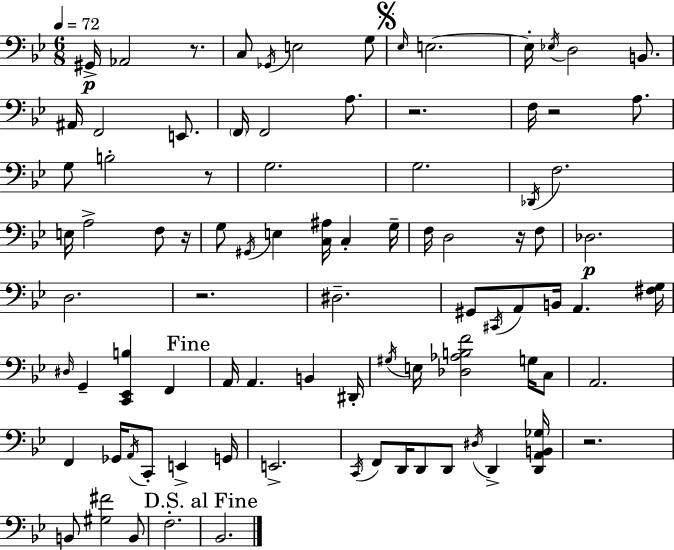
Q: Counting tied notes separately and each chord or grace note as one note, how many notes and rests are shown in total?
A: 89